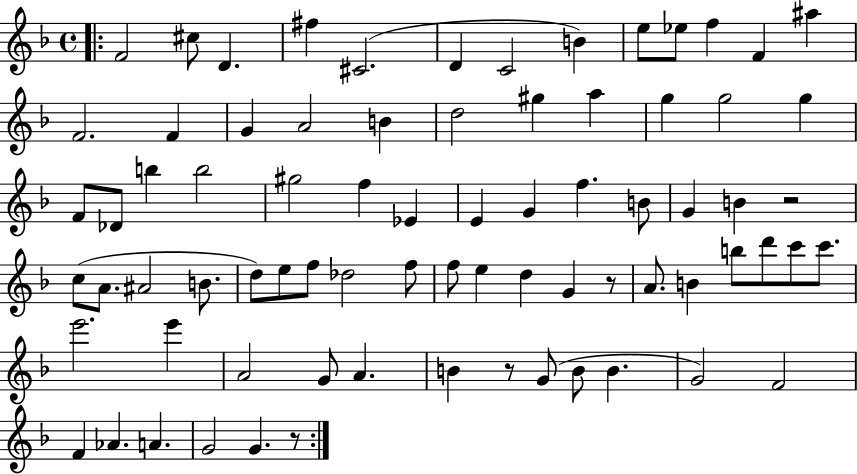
F4/h C#5/e D4/q. F#5/q C#4/h. D4/q C4/h B4/q E5/e Eb5/e F5/q F4/q A#5/q F4/h. F4/q G4/q A4/h B4/q D5/h G#5/q A5/q G5/q G5/h G5/q F4/e Db4/e B5/q B5/h G#5/h F5/q Eb4/q E4/q G4/q F5/q. B4/e G4/q B4/q R/h C5/e A4/e. A#4/h B4/e. D5/e E5/e F5/e Db5/h F5/e F5/e E5/q D5/q G4/q R/e A4/e. B4/q B5/e D6/e C6/e C6/e. E6/h. E6/q A4/h G4/e A4/q. B4/q R/e G4/e B4/e B4/q. G4/h F4/h F4/q Ab4/q. A4/q. G4/h G4/q. R/e